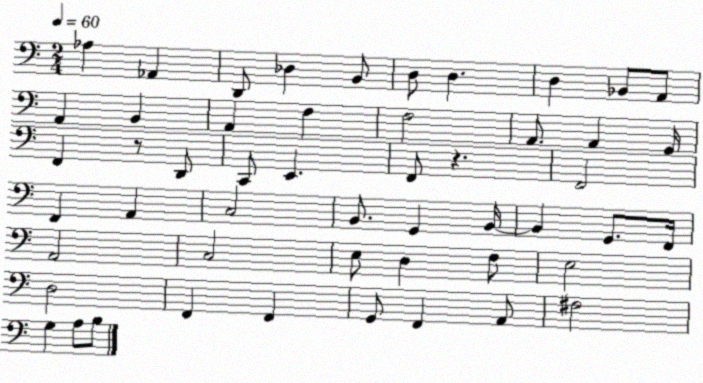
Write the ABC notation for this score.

X:1
T:
M:2/4
L:1/8
Q:1/4=60
K:C clef=bass
_A,2 _A,,2 | D,, _D,2 B,, | D, D,3 | D,2 _B,, A,, |
A,,2 B,,2 | A,,2 F,2 | F,4 | A,,3/2 A,,2 G,,/2 |
F,,2 z D,, | C,, E,,3 | F,, z3 | F,,4 |
F,,2 A,,2 | C,4 | B,,3/2 G,,2 B,,/2- | B,,2 G,,3/2 F,,/2 |
A,,4 | C,4 | E, D,2 F, | E,4 |
D,4 | F,,2 F,,2 | G,, F,,2 A,, | ^F,4 |
G,2 A, B, |]